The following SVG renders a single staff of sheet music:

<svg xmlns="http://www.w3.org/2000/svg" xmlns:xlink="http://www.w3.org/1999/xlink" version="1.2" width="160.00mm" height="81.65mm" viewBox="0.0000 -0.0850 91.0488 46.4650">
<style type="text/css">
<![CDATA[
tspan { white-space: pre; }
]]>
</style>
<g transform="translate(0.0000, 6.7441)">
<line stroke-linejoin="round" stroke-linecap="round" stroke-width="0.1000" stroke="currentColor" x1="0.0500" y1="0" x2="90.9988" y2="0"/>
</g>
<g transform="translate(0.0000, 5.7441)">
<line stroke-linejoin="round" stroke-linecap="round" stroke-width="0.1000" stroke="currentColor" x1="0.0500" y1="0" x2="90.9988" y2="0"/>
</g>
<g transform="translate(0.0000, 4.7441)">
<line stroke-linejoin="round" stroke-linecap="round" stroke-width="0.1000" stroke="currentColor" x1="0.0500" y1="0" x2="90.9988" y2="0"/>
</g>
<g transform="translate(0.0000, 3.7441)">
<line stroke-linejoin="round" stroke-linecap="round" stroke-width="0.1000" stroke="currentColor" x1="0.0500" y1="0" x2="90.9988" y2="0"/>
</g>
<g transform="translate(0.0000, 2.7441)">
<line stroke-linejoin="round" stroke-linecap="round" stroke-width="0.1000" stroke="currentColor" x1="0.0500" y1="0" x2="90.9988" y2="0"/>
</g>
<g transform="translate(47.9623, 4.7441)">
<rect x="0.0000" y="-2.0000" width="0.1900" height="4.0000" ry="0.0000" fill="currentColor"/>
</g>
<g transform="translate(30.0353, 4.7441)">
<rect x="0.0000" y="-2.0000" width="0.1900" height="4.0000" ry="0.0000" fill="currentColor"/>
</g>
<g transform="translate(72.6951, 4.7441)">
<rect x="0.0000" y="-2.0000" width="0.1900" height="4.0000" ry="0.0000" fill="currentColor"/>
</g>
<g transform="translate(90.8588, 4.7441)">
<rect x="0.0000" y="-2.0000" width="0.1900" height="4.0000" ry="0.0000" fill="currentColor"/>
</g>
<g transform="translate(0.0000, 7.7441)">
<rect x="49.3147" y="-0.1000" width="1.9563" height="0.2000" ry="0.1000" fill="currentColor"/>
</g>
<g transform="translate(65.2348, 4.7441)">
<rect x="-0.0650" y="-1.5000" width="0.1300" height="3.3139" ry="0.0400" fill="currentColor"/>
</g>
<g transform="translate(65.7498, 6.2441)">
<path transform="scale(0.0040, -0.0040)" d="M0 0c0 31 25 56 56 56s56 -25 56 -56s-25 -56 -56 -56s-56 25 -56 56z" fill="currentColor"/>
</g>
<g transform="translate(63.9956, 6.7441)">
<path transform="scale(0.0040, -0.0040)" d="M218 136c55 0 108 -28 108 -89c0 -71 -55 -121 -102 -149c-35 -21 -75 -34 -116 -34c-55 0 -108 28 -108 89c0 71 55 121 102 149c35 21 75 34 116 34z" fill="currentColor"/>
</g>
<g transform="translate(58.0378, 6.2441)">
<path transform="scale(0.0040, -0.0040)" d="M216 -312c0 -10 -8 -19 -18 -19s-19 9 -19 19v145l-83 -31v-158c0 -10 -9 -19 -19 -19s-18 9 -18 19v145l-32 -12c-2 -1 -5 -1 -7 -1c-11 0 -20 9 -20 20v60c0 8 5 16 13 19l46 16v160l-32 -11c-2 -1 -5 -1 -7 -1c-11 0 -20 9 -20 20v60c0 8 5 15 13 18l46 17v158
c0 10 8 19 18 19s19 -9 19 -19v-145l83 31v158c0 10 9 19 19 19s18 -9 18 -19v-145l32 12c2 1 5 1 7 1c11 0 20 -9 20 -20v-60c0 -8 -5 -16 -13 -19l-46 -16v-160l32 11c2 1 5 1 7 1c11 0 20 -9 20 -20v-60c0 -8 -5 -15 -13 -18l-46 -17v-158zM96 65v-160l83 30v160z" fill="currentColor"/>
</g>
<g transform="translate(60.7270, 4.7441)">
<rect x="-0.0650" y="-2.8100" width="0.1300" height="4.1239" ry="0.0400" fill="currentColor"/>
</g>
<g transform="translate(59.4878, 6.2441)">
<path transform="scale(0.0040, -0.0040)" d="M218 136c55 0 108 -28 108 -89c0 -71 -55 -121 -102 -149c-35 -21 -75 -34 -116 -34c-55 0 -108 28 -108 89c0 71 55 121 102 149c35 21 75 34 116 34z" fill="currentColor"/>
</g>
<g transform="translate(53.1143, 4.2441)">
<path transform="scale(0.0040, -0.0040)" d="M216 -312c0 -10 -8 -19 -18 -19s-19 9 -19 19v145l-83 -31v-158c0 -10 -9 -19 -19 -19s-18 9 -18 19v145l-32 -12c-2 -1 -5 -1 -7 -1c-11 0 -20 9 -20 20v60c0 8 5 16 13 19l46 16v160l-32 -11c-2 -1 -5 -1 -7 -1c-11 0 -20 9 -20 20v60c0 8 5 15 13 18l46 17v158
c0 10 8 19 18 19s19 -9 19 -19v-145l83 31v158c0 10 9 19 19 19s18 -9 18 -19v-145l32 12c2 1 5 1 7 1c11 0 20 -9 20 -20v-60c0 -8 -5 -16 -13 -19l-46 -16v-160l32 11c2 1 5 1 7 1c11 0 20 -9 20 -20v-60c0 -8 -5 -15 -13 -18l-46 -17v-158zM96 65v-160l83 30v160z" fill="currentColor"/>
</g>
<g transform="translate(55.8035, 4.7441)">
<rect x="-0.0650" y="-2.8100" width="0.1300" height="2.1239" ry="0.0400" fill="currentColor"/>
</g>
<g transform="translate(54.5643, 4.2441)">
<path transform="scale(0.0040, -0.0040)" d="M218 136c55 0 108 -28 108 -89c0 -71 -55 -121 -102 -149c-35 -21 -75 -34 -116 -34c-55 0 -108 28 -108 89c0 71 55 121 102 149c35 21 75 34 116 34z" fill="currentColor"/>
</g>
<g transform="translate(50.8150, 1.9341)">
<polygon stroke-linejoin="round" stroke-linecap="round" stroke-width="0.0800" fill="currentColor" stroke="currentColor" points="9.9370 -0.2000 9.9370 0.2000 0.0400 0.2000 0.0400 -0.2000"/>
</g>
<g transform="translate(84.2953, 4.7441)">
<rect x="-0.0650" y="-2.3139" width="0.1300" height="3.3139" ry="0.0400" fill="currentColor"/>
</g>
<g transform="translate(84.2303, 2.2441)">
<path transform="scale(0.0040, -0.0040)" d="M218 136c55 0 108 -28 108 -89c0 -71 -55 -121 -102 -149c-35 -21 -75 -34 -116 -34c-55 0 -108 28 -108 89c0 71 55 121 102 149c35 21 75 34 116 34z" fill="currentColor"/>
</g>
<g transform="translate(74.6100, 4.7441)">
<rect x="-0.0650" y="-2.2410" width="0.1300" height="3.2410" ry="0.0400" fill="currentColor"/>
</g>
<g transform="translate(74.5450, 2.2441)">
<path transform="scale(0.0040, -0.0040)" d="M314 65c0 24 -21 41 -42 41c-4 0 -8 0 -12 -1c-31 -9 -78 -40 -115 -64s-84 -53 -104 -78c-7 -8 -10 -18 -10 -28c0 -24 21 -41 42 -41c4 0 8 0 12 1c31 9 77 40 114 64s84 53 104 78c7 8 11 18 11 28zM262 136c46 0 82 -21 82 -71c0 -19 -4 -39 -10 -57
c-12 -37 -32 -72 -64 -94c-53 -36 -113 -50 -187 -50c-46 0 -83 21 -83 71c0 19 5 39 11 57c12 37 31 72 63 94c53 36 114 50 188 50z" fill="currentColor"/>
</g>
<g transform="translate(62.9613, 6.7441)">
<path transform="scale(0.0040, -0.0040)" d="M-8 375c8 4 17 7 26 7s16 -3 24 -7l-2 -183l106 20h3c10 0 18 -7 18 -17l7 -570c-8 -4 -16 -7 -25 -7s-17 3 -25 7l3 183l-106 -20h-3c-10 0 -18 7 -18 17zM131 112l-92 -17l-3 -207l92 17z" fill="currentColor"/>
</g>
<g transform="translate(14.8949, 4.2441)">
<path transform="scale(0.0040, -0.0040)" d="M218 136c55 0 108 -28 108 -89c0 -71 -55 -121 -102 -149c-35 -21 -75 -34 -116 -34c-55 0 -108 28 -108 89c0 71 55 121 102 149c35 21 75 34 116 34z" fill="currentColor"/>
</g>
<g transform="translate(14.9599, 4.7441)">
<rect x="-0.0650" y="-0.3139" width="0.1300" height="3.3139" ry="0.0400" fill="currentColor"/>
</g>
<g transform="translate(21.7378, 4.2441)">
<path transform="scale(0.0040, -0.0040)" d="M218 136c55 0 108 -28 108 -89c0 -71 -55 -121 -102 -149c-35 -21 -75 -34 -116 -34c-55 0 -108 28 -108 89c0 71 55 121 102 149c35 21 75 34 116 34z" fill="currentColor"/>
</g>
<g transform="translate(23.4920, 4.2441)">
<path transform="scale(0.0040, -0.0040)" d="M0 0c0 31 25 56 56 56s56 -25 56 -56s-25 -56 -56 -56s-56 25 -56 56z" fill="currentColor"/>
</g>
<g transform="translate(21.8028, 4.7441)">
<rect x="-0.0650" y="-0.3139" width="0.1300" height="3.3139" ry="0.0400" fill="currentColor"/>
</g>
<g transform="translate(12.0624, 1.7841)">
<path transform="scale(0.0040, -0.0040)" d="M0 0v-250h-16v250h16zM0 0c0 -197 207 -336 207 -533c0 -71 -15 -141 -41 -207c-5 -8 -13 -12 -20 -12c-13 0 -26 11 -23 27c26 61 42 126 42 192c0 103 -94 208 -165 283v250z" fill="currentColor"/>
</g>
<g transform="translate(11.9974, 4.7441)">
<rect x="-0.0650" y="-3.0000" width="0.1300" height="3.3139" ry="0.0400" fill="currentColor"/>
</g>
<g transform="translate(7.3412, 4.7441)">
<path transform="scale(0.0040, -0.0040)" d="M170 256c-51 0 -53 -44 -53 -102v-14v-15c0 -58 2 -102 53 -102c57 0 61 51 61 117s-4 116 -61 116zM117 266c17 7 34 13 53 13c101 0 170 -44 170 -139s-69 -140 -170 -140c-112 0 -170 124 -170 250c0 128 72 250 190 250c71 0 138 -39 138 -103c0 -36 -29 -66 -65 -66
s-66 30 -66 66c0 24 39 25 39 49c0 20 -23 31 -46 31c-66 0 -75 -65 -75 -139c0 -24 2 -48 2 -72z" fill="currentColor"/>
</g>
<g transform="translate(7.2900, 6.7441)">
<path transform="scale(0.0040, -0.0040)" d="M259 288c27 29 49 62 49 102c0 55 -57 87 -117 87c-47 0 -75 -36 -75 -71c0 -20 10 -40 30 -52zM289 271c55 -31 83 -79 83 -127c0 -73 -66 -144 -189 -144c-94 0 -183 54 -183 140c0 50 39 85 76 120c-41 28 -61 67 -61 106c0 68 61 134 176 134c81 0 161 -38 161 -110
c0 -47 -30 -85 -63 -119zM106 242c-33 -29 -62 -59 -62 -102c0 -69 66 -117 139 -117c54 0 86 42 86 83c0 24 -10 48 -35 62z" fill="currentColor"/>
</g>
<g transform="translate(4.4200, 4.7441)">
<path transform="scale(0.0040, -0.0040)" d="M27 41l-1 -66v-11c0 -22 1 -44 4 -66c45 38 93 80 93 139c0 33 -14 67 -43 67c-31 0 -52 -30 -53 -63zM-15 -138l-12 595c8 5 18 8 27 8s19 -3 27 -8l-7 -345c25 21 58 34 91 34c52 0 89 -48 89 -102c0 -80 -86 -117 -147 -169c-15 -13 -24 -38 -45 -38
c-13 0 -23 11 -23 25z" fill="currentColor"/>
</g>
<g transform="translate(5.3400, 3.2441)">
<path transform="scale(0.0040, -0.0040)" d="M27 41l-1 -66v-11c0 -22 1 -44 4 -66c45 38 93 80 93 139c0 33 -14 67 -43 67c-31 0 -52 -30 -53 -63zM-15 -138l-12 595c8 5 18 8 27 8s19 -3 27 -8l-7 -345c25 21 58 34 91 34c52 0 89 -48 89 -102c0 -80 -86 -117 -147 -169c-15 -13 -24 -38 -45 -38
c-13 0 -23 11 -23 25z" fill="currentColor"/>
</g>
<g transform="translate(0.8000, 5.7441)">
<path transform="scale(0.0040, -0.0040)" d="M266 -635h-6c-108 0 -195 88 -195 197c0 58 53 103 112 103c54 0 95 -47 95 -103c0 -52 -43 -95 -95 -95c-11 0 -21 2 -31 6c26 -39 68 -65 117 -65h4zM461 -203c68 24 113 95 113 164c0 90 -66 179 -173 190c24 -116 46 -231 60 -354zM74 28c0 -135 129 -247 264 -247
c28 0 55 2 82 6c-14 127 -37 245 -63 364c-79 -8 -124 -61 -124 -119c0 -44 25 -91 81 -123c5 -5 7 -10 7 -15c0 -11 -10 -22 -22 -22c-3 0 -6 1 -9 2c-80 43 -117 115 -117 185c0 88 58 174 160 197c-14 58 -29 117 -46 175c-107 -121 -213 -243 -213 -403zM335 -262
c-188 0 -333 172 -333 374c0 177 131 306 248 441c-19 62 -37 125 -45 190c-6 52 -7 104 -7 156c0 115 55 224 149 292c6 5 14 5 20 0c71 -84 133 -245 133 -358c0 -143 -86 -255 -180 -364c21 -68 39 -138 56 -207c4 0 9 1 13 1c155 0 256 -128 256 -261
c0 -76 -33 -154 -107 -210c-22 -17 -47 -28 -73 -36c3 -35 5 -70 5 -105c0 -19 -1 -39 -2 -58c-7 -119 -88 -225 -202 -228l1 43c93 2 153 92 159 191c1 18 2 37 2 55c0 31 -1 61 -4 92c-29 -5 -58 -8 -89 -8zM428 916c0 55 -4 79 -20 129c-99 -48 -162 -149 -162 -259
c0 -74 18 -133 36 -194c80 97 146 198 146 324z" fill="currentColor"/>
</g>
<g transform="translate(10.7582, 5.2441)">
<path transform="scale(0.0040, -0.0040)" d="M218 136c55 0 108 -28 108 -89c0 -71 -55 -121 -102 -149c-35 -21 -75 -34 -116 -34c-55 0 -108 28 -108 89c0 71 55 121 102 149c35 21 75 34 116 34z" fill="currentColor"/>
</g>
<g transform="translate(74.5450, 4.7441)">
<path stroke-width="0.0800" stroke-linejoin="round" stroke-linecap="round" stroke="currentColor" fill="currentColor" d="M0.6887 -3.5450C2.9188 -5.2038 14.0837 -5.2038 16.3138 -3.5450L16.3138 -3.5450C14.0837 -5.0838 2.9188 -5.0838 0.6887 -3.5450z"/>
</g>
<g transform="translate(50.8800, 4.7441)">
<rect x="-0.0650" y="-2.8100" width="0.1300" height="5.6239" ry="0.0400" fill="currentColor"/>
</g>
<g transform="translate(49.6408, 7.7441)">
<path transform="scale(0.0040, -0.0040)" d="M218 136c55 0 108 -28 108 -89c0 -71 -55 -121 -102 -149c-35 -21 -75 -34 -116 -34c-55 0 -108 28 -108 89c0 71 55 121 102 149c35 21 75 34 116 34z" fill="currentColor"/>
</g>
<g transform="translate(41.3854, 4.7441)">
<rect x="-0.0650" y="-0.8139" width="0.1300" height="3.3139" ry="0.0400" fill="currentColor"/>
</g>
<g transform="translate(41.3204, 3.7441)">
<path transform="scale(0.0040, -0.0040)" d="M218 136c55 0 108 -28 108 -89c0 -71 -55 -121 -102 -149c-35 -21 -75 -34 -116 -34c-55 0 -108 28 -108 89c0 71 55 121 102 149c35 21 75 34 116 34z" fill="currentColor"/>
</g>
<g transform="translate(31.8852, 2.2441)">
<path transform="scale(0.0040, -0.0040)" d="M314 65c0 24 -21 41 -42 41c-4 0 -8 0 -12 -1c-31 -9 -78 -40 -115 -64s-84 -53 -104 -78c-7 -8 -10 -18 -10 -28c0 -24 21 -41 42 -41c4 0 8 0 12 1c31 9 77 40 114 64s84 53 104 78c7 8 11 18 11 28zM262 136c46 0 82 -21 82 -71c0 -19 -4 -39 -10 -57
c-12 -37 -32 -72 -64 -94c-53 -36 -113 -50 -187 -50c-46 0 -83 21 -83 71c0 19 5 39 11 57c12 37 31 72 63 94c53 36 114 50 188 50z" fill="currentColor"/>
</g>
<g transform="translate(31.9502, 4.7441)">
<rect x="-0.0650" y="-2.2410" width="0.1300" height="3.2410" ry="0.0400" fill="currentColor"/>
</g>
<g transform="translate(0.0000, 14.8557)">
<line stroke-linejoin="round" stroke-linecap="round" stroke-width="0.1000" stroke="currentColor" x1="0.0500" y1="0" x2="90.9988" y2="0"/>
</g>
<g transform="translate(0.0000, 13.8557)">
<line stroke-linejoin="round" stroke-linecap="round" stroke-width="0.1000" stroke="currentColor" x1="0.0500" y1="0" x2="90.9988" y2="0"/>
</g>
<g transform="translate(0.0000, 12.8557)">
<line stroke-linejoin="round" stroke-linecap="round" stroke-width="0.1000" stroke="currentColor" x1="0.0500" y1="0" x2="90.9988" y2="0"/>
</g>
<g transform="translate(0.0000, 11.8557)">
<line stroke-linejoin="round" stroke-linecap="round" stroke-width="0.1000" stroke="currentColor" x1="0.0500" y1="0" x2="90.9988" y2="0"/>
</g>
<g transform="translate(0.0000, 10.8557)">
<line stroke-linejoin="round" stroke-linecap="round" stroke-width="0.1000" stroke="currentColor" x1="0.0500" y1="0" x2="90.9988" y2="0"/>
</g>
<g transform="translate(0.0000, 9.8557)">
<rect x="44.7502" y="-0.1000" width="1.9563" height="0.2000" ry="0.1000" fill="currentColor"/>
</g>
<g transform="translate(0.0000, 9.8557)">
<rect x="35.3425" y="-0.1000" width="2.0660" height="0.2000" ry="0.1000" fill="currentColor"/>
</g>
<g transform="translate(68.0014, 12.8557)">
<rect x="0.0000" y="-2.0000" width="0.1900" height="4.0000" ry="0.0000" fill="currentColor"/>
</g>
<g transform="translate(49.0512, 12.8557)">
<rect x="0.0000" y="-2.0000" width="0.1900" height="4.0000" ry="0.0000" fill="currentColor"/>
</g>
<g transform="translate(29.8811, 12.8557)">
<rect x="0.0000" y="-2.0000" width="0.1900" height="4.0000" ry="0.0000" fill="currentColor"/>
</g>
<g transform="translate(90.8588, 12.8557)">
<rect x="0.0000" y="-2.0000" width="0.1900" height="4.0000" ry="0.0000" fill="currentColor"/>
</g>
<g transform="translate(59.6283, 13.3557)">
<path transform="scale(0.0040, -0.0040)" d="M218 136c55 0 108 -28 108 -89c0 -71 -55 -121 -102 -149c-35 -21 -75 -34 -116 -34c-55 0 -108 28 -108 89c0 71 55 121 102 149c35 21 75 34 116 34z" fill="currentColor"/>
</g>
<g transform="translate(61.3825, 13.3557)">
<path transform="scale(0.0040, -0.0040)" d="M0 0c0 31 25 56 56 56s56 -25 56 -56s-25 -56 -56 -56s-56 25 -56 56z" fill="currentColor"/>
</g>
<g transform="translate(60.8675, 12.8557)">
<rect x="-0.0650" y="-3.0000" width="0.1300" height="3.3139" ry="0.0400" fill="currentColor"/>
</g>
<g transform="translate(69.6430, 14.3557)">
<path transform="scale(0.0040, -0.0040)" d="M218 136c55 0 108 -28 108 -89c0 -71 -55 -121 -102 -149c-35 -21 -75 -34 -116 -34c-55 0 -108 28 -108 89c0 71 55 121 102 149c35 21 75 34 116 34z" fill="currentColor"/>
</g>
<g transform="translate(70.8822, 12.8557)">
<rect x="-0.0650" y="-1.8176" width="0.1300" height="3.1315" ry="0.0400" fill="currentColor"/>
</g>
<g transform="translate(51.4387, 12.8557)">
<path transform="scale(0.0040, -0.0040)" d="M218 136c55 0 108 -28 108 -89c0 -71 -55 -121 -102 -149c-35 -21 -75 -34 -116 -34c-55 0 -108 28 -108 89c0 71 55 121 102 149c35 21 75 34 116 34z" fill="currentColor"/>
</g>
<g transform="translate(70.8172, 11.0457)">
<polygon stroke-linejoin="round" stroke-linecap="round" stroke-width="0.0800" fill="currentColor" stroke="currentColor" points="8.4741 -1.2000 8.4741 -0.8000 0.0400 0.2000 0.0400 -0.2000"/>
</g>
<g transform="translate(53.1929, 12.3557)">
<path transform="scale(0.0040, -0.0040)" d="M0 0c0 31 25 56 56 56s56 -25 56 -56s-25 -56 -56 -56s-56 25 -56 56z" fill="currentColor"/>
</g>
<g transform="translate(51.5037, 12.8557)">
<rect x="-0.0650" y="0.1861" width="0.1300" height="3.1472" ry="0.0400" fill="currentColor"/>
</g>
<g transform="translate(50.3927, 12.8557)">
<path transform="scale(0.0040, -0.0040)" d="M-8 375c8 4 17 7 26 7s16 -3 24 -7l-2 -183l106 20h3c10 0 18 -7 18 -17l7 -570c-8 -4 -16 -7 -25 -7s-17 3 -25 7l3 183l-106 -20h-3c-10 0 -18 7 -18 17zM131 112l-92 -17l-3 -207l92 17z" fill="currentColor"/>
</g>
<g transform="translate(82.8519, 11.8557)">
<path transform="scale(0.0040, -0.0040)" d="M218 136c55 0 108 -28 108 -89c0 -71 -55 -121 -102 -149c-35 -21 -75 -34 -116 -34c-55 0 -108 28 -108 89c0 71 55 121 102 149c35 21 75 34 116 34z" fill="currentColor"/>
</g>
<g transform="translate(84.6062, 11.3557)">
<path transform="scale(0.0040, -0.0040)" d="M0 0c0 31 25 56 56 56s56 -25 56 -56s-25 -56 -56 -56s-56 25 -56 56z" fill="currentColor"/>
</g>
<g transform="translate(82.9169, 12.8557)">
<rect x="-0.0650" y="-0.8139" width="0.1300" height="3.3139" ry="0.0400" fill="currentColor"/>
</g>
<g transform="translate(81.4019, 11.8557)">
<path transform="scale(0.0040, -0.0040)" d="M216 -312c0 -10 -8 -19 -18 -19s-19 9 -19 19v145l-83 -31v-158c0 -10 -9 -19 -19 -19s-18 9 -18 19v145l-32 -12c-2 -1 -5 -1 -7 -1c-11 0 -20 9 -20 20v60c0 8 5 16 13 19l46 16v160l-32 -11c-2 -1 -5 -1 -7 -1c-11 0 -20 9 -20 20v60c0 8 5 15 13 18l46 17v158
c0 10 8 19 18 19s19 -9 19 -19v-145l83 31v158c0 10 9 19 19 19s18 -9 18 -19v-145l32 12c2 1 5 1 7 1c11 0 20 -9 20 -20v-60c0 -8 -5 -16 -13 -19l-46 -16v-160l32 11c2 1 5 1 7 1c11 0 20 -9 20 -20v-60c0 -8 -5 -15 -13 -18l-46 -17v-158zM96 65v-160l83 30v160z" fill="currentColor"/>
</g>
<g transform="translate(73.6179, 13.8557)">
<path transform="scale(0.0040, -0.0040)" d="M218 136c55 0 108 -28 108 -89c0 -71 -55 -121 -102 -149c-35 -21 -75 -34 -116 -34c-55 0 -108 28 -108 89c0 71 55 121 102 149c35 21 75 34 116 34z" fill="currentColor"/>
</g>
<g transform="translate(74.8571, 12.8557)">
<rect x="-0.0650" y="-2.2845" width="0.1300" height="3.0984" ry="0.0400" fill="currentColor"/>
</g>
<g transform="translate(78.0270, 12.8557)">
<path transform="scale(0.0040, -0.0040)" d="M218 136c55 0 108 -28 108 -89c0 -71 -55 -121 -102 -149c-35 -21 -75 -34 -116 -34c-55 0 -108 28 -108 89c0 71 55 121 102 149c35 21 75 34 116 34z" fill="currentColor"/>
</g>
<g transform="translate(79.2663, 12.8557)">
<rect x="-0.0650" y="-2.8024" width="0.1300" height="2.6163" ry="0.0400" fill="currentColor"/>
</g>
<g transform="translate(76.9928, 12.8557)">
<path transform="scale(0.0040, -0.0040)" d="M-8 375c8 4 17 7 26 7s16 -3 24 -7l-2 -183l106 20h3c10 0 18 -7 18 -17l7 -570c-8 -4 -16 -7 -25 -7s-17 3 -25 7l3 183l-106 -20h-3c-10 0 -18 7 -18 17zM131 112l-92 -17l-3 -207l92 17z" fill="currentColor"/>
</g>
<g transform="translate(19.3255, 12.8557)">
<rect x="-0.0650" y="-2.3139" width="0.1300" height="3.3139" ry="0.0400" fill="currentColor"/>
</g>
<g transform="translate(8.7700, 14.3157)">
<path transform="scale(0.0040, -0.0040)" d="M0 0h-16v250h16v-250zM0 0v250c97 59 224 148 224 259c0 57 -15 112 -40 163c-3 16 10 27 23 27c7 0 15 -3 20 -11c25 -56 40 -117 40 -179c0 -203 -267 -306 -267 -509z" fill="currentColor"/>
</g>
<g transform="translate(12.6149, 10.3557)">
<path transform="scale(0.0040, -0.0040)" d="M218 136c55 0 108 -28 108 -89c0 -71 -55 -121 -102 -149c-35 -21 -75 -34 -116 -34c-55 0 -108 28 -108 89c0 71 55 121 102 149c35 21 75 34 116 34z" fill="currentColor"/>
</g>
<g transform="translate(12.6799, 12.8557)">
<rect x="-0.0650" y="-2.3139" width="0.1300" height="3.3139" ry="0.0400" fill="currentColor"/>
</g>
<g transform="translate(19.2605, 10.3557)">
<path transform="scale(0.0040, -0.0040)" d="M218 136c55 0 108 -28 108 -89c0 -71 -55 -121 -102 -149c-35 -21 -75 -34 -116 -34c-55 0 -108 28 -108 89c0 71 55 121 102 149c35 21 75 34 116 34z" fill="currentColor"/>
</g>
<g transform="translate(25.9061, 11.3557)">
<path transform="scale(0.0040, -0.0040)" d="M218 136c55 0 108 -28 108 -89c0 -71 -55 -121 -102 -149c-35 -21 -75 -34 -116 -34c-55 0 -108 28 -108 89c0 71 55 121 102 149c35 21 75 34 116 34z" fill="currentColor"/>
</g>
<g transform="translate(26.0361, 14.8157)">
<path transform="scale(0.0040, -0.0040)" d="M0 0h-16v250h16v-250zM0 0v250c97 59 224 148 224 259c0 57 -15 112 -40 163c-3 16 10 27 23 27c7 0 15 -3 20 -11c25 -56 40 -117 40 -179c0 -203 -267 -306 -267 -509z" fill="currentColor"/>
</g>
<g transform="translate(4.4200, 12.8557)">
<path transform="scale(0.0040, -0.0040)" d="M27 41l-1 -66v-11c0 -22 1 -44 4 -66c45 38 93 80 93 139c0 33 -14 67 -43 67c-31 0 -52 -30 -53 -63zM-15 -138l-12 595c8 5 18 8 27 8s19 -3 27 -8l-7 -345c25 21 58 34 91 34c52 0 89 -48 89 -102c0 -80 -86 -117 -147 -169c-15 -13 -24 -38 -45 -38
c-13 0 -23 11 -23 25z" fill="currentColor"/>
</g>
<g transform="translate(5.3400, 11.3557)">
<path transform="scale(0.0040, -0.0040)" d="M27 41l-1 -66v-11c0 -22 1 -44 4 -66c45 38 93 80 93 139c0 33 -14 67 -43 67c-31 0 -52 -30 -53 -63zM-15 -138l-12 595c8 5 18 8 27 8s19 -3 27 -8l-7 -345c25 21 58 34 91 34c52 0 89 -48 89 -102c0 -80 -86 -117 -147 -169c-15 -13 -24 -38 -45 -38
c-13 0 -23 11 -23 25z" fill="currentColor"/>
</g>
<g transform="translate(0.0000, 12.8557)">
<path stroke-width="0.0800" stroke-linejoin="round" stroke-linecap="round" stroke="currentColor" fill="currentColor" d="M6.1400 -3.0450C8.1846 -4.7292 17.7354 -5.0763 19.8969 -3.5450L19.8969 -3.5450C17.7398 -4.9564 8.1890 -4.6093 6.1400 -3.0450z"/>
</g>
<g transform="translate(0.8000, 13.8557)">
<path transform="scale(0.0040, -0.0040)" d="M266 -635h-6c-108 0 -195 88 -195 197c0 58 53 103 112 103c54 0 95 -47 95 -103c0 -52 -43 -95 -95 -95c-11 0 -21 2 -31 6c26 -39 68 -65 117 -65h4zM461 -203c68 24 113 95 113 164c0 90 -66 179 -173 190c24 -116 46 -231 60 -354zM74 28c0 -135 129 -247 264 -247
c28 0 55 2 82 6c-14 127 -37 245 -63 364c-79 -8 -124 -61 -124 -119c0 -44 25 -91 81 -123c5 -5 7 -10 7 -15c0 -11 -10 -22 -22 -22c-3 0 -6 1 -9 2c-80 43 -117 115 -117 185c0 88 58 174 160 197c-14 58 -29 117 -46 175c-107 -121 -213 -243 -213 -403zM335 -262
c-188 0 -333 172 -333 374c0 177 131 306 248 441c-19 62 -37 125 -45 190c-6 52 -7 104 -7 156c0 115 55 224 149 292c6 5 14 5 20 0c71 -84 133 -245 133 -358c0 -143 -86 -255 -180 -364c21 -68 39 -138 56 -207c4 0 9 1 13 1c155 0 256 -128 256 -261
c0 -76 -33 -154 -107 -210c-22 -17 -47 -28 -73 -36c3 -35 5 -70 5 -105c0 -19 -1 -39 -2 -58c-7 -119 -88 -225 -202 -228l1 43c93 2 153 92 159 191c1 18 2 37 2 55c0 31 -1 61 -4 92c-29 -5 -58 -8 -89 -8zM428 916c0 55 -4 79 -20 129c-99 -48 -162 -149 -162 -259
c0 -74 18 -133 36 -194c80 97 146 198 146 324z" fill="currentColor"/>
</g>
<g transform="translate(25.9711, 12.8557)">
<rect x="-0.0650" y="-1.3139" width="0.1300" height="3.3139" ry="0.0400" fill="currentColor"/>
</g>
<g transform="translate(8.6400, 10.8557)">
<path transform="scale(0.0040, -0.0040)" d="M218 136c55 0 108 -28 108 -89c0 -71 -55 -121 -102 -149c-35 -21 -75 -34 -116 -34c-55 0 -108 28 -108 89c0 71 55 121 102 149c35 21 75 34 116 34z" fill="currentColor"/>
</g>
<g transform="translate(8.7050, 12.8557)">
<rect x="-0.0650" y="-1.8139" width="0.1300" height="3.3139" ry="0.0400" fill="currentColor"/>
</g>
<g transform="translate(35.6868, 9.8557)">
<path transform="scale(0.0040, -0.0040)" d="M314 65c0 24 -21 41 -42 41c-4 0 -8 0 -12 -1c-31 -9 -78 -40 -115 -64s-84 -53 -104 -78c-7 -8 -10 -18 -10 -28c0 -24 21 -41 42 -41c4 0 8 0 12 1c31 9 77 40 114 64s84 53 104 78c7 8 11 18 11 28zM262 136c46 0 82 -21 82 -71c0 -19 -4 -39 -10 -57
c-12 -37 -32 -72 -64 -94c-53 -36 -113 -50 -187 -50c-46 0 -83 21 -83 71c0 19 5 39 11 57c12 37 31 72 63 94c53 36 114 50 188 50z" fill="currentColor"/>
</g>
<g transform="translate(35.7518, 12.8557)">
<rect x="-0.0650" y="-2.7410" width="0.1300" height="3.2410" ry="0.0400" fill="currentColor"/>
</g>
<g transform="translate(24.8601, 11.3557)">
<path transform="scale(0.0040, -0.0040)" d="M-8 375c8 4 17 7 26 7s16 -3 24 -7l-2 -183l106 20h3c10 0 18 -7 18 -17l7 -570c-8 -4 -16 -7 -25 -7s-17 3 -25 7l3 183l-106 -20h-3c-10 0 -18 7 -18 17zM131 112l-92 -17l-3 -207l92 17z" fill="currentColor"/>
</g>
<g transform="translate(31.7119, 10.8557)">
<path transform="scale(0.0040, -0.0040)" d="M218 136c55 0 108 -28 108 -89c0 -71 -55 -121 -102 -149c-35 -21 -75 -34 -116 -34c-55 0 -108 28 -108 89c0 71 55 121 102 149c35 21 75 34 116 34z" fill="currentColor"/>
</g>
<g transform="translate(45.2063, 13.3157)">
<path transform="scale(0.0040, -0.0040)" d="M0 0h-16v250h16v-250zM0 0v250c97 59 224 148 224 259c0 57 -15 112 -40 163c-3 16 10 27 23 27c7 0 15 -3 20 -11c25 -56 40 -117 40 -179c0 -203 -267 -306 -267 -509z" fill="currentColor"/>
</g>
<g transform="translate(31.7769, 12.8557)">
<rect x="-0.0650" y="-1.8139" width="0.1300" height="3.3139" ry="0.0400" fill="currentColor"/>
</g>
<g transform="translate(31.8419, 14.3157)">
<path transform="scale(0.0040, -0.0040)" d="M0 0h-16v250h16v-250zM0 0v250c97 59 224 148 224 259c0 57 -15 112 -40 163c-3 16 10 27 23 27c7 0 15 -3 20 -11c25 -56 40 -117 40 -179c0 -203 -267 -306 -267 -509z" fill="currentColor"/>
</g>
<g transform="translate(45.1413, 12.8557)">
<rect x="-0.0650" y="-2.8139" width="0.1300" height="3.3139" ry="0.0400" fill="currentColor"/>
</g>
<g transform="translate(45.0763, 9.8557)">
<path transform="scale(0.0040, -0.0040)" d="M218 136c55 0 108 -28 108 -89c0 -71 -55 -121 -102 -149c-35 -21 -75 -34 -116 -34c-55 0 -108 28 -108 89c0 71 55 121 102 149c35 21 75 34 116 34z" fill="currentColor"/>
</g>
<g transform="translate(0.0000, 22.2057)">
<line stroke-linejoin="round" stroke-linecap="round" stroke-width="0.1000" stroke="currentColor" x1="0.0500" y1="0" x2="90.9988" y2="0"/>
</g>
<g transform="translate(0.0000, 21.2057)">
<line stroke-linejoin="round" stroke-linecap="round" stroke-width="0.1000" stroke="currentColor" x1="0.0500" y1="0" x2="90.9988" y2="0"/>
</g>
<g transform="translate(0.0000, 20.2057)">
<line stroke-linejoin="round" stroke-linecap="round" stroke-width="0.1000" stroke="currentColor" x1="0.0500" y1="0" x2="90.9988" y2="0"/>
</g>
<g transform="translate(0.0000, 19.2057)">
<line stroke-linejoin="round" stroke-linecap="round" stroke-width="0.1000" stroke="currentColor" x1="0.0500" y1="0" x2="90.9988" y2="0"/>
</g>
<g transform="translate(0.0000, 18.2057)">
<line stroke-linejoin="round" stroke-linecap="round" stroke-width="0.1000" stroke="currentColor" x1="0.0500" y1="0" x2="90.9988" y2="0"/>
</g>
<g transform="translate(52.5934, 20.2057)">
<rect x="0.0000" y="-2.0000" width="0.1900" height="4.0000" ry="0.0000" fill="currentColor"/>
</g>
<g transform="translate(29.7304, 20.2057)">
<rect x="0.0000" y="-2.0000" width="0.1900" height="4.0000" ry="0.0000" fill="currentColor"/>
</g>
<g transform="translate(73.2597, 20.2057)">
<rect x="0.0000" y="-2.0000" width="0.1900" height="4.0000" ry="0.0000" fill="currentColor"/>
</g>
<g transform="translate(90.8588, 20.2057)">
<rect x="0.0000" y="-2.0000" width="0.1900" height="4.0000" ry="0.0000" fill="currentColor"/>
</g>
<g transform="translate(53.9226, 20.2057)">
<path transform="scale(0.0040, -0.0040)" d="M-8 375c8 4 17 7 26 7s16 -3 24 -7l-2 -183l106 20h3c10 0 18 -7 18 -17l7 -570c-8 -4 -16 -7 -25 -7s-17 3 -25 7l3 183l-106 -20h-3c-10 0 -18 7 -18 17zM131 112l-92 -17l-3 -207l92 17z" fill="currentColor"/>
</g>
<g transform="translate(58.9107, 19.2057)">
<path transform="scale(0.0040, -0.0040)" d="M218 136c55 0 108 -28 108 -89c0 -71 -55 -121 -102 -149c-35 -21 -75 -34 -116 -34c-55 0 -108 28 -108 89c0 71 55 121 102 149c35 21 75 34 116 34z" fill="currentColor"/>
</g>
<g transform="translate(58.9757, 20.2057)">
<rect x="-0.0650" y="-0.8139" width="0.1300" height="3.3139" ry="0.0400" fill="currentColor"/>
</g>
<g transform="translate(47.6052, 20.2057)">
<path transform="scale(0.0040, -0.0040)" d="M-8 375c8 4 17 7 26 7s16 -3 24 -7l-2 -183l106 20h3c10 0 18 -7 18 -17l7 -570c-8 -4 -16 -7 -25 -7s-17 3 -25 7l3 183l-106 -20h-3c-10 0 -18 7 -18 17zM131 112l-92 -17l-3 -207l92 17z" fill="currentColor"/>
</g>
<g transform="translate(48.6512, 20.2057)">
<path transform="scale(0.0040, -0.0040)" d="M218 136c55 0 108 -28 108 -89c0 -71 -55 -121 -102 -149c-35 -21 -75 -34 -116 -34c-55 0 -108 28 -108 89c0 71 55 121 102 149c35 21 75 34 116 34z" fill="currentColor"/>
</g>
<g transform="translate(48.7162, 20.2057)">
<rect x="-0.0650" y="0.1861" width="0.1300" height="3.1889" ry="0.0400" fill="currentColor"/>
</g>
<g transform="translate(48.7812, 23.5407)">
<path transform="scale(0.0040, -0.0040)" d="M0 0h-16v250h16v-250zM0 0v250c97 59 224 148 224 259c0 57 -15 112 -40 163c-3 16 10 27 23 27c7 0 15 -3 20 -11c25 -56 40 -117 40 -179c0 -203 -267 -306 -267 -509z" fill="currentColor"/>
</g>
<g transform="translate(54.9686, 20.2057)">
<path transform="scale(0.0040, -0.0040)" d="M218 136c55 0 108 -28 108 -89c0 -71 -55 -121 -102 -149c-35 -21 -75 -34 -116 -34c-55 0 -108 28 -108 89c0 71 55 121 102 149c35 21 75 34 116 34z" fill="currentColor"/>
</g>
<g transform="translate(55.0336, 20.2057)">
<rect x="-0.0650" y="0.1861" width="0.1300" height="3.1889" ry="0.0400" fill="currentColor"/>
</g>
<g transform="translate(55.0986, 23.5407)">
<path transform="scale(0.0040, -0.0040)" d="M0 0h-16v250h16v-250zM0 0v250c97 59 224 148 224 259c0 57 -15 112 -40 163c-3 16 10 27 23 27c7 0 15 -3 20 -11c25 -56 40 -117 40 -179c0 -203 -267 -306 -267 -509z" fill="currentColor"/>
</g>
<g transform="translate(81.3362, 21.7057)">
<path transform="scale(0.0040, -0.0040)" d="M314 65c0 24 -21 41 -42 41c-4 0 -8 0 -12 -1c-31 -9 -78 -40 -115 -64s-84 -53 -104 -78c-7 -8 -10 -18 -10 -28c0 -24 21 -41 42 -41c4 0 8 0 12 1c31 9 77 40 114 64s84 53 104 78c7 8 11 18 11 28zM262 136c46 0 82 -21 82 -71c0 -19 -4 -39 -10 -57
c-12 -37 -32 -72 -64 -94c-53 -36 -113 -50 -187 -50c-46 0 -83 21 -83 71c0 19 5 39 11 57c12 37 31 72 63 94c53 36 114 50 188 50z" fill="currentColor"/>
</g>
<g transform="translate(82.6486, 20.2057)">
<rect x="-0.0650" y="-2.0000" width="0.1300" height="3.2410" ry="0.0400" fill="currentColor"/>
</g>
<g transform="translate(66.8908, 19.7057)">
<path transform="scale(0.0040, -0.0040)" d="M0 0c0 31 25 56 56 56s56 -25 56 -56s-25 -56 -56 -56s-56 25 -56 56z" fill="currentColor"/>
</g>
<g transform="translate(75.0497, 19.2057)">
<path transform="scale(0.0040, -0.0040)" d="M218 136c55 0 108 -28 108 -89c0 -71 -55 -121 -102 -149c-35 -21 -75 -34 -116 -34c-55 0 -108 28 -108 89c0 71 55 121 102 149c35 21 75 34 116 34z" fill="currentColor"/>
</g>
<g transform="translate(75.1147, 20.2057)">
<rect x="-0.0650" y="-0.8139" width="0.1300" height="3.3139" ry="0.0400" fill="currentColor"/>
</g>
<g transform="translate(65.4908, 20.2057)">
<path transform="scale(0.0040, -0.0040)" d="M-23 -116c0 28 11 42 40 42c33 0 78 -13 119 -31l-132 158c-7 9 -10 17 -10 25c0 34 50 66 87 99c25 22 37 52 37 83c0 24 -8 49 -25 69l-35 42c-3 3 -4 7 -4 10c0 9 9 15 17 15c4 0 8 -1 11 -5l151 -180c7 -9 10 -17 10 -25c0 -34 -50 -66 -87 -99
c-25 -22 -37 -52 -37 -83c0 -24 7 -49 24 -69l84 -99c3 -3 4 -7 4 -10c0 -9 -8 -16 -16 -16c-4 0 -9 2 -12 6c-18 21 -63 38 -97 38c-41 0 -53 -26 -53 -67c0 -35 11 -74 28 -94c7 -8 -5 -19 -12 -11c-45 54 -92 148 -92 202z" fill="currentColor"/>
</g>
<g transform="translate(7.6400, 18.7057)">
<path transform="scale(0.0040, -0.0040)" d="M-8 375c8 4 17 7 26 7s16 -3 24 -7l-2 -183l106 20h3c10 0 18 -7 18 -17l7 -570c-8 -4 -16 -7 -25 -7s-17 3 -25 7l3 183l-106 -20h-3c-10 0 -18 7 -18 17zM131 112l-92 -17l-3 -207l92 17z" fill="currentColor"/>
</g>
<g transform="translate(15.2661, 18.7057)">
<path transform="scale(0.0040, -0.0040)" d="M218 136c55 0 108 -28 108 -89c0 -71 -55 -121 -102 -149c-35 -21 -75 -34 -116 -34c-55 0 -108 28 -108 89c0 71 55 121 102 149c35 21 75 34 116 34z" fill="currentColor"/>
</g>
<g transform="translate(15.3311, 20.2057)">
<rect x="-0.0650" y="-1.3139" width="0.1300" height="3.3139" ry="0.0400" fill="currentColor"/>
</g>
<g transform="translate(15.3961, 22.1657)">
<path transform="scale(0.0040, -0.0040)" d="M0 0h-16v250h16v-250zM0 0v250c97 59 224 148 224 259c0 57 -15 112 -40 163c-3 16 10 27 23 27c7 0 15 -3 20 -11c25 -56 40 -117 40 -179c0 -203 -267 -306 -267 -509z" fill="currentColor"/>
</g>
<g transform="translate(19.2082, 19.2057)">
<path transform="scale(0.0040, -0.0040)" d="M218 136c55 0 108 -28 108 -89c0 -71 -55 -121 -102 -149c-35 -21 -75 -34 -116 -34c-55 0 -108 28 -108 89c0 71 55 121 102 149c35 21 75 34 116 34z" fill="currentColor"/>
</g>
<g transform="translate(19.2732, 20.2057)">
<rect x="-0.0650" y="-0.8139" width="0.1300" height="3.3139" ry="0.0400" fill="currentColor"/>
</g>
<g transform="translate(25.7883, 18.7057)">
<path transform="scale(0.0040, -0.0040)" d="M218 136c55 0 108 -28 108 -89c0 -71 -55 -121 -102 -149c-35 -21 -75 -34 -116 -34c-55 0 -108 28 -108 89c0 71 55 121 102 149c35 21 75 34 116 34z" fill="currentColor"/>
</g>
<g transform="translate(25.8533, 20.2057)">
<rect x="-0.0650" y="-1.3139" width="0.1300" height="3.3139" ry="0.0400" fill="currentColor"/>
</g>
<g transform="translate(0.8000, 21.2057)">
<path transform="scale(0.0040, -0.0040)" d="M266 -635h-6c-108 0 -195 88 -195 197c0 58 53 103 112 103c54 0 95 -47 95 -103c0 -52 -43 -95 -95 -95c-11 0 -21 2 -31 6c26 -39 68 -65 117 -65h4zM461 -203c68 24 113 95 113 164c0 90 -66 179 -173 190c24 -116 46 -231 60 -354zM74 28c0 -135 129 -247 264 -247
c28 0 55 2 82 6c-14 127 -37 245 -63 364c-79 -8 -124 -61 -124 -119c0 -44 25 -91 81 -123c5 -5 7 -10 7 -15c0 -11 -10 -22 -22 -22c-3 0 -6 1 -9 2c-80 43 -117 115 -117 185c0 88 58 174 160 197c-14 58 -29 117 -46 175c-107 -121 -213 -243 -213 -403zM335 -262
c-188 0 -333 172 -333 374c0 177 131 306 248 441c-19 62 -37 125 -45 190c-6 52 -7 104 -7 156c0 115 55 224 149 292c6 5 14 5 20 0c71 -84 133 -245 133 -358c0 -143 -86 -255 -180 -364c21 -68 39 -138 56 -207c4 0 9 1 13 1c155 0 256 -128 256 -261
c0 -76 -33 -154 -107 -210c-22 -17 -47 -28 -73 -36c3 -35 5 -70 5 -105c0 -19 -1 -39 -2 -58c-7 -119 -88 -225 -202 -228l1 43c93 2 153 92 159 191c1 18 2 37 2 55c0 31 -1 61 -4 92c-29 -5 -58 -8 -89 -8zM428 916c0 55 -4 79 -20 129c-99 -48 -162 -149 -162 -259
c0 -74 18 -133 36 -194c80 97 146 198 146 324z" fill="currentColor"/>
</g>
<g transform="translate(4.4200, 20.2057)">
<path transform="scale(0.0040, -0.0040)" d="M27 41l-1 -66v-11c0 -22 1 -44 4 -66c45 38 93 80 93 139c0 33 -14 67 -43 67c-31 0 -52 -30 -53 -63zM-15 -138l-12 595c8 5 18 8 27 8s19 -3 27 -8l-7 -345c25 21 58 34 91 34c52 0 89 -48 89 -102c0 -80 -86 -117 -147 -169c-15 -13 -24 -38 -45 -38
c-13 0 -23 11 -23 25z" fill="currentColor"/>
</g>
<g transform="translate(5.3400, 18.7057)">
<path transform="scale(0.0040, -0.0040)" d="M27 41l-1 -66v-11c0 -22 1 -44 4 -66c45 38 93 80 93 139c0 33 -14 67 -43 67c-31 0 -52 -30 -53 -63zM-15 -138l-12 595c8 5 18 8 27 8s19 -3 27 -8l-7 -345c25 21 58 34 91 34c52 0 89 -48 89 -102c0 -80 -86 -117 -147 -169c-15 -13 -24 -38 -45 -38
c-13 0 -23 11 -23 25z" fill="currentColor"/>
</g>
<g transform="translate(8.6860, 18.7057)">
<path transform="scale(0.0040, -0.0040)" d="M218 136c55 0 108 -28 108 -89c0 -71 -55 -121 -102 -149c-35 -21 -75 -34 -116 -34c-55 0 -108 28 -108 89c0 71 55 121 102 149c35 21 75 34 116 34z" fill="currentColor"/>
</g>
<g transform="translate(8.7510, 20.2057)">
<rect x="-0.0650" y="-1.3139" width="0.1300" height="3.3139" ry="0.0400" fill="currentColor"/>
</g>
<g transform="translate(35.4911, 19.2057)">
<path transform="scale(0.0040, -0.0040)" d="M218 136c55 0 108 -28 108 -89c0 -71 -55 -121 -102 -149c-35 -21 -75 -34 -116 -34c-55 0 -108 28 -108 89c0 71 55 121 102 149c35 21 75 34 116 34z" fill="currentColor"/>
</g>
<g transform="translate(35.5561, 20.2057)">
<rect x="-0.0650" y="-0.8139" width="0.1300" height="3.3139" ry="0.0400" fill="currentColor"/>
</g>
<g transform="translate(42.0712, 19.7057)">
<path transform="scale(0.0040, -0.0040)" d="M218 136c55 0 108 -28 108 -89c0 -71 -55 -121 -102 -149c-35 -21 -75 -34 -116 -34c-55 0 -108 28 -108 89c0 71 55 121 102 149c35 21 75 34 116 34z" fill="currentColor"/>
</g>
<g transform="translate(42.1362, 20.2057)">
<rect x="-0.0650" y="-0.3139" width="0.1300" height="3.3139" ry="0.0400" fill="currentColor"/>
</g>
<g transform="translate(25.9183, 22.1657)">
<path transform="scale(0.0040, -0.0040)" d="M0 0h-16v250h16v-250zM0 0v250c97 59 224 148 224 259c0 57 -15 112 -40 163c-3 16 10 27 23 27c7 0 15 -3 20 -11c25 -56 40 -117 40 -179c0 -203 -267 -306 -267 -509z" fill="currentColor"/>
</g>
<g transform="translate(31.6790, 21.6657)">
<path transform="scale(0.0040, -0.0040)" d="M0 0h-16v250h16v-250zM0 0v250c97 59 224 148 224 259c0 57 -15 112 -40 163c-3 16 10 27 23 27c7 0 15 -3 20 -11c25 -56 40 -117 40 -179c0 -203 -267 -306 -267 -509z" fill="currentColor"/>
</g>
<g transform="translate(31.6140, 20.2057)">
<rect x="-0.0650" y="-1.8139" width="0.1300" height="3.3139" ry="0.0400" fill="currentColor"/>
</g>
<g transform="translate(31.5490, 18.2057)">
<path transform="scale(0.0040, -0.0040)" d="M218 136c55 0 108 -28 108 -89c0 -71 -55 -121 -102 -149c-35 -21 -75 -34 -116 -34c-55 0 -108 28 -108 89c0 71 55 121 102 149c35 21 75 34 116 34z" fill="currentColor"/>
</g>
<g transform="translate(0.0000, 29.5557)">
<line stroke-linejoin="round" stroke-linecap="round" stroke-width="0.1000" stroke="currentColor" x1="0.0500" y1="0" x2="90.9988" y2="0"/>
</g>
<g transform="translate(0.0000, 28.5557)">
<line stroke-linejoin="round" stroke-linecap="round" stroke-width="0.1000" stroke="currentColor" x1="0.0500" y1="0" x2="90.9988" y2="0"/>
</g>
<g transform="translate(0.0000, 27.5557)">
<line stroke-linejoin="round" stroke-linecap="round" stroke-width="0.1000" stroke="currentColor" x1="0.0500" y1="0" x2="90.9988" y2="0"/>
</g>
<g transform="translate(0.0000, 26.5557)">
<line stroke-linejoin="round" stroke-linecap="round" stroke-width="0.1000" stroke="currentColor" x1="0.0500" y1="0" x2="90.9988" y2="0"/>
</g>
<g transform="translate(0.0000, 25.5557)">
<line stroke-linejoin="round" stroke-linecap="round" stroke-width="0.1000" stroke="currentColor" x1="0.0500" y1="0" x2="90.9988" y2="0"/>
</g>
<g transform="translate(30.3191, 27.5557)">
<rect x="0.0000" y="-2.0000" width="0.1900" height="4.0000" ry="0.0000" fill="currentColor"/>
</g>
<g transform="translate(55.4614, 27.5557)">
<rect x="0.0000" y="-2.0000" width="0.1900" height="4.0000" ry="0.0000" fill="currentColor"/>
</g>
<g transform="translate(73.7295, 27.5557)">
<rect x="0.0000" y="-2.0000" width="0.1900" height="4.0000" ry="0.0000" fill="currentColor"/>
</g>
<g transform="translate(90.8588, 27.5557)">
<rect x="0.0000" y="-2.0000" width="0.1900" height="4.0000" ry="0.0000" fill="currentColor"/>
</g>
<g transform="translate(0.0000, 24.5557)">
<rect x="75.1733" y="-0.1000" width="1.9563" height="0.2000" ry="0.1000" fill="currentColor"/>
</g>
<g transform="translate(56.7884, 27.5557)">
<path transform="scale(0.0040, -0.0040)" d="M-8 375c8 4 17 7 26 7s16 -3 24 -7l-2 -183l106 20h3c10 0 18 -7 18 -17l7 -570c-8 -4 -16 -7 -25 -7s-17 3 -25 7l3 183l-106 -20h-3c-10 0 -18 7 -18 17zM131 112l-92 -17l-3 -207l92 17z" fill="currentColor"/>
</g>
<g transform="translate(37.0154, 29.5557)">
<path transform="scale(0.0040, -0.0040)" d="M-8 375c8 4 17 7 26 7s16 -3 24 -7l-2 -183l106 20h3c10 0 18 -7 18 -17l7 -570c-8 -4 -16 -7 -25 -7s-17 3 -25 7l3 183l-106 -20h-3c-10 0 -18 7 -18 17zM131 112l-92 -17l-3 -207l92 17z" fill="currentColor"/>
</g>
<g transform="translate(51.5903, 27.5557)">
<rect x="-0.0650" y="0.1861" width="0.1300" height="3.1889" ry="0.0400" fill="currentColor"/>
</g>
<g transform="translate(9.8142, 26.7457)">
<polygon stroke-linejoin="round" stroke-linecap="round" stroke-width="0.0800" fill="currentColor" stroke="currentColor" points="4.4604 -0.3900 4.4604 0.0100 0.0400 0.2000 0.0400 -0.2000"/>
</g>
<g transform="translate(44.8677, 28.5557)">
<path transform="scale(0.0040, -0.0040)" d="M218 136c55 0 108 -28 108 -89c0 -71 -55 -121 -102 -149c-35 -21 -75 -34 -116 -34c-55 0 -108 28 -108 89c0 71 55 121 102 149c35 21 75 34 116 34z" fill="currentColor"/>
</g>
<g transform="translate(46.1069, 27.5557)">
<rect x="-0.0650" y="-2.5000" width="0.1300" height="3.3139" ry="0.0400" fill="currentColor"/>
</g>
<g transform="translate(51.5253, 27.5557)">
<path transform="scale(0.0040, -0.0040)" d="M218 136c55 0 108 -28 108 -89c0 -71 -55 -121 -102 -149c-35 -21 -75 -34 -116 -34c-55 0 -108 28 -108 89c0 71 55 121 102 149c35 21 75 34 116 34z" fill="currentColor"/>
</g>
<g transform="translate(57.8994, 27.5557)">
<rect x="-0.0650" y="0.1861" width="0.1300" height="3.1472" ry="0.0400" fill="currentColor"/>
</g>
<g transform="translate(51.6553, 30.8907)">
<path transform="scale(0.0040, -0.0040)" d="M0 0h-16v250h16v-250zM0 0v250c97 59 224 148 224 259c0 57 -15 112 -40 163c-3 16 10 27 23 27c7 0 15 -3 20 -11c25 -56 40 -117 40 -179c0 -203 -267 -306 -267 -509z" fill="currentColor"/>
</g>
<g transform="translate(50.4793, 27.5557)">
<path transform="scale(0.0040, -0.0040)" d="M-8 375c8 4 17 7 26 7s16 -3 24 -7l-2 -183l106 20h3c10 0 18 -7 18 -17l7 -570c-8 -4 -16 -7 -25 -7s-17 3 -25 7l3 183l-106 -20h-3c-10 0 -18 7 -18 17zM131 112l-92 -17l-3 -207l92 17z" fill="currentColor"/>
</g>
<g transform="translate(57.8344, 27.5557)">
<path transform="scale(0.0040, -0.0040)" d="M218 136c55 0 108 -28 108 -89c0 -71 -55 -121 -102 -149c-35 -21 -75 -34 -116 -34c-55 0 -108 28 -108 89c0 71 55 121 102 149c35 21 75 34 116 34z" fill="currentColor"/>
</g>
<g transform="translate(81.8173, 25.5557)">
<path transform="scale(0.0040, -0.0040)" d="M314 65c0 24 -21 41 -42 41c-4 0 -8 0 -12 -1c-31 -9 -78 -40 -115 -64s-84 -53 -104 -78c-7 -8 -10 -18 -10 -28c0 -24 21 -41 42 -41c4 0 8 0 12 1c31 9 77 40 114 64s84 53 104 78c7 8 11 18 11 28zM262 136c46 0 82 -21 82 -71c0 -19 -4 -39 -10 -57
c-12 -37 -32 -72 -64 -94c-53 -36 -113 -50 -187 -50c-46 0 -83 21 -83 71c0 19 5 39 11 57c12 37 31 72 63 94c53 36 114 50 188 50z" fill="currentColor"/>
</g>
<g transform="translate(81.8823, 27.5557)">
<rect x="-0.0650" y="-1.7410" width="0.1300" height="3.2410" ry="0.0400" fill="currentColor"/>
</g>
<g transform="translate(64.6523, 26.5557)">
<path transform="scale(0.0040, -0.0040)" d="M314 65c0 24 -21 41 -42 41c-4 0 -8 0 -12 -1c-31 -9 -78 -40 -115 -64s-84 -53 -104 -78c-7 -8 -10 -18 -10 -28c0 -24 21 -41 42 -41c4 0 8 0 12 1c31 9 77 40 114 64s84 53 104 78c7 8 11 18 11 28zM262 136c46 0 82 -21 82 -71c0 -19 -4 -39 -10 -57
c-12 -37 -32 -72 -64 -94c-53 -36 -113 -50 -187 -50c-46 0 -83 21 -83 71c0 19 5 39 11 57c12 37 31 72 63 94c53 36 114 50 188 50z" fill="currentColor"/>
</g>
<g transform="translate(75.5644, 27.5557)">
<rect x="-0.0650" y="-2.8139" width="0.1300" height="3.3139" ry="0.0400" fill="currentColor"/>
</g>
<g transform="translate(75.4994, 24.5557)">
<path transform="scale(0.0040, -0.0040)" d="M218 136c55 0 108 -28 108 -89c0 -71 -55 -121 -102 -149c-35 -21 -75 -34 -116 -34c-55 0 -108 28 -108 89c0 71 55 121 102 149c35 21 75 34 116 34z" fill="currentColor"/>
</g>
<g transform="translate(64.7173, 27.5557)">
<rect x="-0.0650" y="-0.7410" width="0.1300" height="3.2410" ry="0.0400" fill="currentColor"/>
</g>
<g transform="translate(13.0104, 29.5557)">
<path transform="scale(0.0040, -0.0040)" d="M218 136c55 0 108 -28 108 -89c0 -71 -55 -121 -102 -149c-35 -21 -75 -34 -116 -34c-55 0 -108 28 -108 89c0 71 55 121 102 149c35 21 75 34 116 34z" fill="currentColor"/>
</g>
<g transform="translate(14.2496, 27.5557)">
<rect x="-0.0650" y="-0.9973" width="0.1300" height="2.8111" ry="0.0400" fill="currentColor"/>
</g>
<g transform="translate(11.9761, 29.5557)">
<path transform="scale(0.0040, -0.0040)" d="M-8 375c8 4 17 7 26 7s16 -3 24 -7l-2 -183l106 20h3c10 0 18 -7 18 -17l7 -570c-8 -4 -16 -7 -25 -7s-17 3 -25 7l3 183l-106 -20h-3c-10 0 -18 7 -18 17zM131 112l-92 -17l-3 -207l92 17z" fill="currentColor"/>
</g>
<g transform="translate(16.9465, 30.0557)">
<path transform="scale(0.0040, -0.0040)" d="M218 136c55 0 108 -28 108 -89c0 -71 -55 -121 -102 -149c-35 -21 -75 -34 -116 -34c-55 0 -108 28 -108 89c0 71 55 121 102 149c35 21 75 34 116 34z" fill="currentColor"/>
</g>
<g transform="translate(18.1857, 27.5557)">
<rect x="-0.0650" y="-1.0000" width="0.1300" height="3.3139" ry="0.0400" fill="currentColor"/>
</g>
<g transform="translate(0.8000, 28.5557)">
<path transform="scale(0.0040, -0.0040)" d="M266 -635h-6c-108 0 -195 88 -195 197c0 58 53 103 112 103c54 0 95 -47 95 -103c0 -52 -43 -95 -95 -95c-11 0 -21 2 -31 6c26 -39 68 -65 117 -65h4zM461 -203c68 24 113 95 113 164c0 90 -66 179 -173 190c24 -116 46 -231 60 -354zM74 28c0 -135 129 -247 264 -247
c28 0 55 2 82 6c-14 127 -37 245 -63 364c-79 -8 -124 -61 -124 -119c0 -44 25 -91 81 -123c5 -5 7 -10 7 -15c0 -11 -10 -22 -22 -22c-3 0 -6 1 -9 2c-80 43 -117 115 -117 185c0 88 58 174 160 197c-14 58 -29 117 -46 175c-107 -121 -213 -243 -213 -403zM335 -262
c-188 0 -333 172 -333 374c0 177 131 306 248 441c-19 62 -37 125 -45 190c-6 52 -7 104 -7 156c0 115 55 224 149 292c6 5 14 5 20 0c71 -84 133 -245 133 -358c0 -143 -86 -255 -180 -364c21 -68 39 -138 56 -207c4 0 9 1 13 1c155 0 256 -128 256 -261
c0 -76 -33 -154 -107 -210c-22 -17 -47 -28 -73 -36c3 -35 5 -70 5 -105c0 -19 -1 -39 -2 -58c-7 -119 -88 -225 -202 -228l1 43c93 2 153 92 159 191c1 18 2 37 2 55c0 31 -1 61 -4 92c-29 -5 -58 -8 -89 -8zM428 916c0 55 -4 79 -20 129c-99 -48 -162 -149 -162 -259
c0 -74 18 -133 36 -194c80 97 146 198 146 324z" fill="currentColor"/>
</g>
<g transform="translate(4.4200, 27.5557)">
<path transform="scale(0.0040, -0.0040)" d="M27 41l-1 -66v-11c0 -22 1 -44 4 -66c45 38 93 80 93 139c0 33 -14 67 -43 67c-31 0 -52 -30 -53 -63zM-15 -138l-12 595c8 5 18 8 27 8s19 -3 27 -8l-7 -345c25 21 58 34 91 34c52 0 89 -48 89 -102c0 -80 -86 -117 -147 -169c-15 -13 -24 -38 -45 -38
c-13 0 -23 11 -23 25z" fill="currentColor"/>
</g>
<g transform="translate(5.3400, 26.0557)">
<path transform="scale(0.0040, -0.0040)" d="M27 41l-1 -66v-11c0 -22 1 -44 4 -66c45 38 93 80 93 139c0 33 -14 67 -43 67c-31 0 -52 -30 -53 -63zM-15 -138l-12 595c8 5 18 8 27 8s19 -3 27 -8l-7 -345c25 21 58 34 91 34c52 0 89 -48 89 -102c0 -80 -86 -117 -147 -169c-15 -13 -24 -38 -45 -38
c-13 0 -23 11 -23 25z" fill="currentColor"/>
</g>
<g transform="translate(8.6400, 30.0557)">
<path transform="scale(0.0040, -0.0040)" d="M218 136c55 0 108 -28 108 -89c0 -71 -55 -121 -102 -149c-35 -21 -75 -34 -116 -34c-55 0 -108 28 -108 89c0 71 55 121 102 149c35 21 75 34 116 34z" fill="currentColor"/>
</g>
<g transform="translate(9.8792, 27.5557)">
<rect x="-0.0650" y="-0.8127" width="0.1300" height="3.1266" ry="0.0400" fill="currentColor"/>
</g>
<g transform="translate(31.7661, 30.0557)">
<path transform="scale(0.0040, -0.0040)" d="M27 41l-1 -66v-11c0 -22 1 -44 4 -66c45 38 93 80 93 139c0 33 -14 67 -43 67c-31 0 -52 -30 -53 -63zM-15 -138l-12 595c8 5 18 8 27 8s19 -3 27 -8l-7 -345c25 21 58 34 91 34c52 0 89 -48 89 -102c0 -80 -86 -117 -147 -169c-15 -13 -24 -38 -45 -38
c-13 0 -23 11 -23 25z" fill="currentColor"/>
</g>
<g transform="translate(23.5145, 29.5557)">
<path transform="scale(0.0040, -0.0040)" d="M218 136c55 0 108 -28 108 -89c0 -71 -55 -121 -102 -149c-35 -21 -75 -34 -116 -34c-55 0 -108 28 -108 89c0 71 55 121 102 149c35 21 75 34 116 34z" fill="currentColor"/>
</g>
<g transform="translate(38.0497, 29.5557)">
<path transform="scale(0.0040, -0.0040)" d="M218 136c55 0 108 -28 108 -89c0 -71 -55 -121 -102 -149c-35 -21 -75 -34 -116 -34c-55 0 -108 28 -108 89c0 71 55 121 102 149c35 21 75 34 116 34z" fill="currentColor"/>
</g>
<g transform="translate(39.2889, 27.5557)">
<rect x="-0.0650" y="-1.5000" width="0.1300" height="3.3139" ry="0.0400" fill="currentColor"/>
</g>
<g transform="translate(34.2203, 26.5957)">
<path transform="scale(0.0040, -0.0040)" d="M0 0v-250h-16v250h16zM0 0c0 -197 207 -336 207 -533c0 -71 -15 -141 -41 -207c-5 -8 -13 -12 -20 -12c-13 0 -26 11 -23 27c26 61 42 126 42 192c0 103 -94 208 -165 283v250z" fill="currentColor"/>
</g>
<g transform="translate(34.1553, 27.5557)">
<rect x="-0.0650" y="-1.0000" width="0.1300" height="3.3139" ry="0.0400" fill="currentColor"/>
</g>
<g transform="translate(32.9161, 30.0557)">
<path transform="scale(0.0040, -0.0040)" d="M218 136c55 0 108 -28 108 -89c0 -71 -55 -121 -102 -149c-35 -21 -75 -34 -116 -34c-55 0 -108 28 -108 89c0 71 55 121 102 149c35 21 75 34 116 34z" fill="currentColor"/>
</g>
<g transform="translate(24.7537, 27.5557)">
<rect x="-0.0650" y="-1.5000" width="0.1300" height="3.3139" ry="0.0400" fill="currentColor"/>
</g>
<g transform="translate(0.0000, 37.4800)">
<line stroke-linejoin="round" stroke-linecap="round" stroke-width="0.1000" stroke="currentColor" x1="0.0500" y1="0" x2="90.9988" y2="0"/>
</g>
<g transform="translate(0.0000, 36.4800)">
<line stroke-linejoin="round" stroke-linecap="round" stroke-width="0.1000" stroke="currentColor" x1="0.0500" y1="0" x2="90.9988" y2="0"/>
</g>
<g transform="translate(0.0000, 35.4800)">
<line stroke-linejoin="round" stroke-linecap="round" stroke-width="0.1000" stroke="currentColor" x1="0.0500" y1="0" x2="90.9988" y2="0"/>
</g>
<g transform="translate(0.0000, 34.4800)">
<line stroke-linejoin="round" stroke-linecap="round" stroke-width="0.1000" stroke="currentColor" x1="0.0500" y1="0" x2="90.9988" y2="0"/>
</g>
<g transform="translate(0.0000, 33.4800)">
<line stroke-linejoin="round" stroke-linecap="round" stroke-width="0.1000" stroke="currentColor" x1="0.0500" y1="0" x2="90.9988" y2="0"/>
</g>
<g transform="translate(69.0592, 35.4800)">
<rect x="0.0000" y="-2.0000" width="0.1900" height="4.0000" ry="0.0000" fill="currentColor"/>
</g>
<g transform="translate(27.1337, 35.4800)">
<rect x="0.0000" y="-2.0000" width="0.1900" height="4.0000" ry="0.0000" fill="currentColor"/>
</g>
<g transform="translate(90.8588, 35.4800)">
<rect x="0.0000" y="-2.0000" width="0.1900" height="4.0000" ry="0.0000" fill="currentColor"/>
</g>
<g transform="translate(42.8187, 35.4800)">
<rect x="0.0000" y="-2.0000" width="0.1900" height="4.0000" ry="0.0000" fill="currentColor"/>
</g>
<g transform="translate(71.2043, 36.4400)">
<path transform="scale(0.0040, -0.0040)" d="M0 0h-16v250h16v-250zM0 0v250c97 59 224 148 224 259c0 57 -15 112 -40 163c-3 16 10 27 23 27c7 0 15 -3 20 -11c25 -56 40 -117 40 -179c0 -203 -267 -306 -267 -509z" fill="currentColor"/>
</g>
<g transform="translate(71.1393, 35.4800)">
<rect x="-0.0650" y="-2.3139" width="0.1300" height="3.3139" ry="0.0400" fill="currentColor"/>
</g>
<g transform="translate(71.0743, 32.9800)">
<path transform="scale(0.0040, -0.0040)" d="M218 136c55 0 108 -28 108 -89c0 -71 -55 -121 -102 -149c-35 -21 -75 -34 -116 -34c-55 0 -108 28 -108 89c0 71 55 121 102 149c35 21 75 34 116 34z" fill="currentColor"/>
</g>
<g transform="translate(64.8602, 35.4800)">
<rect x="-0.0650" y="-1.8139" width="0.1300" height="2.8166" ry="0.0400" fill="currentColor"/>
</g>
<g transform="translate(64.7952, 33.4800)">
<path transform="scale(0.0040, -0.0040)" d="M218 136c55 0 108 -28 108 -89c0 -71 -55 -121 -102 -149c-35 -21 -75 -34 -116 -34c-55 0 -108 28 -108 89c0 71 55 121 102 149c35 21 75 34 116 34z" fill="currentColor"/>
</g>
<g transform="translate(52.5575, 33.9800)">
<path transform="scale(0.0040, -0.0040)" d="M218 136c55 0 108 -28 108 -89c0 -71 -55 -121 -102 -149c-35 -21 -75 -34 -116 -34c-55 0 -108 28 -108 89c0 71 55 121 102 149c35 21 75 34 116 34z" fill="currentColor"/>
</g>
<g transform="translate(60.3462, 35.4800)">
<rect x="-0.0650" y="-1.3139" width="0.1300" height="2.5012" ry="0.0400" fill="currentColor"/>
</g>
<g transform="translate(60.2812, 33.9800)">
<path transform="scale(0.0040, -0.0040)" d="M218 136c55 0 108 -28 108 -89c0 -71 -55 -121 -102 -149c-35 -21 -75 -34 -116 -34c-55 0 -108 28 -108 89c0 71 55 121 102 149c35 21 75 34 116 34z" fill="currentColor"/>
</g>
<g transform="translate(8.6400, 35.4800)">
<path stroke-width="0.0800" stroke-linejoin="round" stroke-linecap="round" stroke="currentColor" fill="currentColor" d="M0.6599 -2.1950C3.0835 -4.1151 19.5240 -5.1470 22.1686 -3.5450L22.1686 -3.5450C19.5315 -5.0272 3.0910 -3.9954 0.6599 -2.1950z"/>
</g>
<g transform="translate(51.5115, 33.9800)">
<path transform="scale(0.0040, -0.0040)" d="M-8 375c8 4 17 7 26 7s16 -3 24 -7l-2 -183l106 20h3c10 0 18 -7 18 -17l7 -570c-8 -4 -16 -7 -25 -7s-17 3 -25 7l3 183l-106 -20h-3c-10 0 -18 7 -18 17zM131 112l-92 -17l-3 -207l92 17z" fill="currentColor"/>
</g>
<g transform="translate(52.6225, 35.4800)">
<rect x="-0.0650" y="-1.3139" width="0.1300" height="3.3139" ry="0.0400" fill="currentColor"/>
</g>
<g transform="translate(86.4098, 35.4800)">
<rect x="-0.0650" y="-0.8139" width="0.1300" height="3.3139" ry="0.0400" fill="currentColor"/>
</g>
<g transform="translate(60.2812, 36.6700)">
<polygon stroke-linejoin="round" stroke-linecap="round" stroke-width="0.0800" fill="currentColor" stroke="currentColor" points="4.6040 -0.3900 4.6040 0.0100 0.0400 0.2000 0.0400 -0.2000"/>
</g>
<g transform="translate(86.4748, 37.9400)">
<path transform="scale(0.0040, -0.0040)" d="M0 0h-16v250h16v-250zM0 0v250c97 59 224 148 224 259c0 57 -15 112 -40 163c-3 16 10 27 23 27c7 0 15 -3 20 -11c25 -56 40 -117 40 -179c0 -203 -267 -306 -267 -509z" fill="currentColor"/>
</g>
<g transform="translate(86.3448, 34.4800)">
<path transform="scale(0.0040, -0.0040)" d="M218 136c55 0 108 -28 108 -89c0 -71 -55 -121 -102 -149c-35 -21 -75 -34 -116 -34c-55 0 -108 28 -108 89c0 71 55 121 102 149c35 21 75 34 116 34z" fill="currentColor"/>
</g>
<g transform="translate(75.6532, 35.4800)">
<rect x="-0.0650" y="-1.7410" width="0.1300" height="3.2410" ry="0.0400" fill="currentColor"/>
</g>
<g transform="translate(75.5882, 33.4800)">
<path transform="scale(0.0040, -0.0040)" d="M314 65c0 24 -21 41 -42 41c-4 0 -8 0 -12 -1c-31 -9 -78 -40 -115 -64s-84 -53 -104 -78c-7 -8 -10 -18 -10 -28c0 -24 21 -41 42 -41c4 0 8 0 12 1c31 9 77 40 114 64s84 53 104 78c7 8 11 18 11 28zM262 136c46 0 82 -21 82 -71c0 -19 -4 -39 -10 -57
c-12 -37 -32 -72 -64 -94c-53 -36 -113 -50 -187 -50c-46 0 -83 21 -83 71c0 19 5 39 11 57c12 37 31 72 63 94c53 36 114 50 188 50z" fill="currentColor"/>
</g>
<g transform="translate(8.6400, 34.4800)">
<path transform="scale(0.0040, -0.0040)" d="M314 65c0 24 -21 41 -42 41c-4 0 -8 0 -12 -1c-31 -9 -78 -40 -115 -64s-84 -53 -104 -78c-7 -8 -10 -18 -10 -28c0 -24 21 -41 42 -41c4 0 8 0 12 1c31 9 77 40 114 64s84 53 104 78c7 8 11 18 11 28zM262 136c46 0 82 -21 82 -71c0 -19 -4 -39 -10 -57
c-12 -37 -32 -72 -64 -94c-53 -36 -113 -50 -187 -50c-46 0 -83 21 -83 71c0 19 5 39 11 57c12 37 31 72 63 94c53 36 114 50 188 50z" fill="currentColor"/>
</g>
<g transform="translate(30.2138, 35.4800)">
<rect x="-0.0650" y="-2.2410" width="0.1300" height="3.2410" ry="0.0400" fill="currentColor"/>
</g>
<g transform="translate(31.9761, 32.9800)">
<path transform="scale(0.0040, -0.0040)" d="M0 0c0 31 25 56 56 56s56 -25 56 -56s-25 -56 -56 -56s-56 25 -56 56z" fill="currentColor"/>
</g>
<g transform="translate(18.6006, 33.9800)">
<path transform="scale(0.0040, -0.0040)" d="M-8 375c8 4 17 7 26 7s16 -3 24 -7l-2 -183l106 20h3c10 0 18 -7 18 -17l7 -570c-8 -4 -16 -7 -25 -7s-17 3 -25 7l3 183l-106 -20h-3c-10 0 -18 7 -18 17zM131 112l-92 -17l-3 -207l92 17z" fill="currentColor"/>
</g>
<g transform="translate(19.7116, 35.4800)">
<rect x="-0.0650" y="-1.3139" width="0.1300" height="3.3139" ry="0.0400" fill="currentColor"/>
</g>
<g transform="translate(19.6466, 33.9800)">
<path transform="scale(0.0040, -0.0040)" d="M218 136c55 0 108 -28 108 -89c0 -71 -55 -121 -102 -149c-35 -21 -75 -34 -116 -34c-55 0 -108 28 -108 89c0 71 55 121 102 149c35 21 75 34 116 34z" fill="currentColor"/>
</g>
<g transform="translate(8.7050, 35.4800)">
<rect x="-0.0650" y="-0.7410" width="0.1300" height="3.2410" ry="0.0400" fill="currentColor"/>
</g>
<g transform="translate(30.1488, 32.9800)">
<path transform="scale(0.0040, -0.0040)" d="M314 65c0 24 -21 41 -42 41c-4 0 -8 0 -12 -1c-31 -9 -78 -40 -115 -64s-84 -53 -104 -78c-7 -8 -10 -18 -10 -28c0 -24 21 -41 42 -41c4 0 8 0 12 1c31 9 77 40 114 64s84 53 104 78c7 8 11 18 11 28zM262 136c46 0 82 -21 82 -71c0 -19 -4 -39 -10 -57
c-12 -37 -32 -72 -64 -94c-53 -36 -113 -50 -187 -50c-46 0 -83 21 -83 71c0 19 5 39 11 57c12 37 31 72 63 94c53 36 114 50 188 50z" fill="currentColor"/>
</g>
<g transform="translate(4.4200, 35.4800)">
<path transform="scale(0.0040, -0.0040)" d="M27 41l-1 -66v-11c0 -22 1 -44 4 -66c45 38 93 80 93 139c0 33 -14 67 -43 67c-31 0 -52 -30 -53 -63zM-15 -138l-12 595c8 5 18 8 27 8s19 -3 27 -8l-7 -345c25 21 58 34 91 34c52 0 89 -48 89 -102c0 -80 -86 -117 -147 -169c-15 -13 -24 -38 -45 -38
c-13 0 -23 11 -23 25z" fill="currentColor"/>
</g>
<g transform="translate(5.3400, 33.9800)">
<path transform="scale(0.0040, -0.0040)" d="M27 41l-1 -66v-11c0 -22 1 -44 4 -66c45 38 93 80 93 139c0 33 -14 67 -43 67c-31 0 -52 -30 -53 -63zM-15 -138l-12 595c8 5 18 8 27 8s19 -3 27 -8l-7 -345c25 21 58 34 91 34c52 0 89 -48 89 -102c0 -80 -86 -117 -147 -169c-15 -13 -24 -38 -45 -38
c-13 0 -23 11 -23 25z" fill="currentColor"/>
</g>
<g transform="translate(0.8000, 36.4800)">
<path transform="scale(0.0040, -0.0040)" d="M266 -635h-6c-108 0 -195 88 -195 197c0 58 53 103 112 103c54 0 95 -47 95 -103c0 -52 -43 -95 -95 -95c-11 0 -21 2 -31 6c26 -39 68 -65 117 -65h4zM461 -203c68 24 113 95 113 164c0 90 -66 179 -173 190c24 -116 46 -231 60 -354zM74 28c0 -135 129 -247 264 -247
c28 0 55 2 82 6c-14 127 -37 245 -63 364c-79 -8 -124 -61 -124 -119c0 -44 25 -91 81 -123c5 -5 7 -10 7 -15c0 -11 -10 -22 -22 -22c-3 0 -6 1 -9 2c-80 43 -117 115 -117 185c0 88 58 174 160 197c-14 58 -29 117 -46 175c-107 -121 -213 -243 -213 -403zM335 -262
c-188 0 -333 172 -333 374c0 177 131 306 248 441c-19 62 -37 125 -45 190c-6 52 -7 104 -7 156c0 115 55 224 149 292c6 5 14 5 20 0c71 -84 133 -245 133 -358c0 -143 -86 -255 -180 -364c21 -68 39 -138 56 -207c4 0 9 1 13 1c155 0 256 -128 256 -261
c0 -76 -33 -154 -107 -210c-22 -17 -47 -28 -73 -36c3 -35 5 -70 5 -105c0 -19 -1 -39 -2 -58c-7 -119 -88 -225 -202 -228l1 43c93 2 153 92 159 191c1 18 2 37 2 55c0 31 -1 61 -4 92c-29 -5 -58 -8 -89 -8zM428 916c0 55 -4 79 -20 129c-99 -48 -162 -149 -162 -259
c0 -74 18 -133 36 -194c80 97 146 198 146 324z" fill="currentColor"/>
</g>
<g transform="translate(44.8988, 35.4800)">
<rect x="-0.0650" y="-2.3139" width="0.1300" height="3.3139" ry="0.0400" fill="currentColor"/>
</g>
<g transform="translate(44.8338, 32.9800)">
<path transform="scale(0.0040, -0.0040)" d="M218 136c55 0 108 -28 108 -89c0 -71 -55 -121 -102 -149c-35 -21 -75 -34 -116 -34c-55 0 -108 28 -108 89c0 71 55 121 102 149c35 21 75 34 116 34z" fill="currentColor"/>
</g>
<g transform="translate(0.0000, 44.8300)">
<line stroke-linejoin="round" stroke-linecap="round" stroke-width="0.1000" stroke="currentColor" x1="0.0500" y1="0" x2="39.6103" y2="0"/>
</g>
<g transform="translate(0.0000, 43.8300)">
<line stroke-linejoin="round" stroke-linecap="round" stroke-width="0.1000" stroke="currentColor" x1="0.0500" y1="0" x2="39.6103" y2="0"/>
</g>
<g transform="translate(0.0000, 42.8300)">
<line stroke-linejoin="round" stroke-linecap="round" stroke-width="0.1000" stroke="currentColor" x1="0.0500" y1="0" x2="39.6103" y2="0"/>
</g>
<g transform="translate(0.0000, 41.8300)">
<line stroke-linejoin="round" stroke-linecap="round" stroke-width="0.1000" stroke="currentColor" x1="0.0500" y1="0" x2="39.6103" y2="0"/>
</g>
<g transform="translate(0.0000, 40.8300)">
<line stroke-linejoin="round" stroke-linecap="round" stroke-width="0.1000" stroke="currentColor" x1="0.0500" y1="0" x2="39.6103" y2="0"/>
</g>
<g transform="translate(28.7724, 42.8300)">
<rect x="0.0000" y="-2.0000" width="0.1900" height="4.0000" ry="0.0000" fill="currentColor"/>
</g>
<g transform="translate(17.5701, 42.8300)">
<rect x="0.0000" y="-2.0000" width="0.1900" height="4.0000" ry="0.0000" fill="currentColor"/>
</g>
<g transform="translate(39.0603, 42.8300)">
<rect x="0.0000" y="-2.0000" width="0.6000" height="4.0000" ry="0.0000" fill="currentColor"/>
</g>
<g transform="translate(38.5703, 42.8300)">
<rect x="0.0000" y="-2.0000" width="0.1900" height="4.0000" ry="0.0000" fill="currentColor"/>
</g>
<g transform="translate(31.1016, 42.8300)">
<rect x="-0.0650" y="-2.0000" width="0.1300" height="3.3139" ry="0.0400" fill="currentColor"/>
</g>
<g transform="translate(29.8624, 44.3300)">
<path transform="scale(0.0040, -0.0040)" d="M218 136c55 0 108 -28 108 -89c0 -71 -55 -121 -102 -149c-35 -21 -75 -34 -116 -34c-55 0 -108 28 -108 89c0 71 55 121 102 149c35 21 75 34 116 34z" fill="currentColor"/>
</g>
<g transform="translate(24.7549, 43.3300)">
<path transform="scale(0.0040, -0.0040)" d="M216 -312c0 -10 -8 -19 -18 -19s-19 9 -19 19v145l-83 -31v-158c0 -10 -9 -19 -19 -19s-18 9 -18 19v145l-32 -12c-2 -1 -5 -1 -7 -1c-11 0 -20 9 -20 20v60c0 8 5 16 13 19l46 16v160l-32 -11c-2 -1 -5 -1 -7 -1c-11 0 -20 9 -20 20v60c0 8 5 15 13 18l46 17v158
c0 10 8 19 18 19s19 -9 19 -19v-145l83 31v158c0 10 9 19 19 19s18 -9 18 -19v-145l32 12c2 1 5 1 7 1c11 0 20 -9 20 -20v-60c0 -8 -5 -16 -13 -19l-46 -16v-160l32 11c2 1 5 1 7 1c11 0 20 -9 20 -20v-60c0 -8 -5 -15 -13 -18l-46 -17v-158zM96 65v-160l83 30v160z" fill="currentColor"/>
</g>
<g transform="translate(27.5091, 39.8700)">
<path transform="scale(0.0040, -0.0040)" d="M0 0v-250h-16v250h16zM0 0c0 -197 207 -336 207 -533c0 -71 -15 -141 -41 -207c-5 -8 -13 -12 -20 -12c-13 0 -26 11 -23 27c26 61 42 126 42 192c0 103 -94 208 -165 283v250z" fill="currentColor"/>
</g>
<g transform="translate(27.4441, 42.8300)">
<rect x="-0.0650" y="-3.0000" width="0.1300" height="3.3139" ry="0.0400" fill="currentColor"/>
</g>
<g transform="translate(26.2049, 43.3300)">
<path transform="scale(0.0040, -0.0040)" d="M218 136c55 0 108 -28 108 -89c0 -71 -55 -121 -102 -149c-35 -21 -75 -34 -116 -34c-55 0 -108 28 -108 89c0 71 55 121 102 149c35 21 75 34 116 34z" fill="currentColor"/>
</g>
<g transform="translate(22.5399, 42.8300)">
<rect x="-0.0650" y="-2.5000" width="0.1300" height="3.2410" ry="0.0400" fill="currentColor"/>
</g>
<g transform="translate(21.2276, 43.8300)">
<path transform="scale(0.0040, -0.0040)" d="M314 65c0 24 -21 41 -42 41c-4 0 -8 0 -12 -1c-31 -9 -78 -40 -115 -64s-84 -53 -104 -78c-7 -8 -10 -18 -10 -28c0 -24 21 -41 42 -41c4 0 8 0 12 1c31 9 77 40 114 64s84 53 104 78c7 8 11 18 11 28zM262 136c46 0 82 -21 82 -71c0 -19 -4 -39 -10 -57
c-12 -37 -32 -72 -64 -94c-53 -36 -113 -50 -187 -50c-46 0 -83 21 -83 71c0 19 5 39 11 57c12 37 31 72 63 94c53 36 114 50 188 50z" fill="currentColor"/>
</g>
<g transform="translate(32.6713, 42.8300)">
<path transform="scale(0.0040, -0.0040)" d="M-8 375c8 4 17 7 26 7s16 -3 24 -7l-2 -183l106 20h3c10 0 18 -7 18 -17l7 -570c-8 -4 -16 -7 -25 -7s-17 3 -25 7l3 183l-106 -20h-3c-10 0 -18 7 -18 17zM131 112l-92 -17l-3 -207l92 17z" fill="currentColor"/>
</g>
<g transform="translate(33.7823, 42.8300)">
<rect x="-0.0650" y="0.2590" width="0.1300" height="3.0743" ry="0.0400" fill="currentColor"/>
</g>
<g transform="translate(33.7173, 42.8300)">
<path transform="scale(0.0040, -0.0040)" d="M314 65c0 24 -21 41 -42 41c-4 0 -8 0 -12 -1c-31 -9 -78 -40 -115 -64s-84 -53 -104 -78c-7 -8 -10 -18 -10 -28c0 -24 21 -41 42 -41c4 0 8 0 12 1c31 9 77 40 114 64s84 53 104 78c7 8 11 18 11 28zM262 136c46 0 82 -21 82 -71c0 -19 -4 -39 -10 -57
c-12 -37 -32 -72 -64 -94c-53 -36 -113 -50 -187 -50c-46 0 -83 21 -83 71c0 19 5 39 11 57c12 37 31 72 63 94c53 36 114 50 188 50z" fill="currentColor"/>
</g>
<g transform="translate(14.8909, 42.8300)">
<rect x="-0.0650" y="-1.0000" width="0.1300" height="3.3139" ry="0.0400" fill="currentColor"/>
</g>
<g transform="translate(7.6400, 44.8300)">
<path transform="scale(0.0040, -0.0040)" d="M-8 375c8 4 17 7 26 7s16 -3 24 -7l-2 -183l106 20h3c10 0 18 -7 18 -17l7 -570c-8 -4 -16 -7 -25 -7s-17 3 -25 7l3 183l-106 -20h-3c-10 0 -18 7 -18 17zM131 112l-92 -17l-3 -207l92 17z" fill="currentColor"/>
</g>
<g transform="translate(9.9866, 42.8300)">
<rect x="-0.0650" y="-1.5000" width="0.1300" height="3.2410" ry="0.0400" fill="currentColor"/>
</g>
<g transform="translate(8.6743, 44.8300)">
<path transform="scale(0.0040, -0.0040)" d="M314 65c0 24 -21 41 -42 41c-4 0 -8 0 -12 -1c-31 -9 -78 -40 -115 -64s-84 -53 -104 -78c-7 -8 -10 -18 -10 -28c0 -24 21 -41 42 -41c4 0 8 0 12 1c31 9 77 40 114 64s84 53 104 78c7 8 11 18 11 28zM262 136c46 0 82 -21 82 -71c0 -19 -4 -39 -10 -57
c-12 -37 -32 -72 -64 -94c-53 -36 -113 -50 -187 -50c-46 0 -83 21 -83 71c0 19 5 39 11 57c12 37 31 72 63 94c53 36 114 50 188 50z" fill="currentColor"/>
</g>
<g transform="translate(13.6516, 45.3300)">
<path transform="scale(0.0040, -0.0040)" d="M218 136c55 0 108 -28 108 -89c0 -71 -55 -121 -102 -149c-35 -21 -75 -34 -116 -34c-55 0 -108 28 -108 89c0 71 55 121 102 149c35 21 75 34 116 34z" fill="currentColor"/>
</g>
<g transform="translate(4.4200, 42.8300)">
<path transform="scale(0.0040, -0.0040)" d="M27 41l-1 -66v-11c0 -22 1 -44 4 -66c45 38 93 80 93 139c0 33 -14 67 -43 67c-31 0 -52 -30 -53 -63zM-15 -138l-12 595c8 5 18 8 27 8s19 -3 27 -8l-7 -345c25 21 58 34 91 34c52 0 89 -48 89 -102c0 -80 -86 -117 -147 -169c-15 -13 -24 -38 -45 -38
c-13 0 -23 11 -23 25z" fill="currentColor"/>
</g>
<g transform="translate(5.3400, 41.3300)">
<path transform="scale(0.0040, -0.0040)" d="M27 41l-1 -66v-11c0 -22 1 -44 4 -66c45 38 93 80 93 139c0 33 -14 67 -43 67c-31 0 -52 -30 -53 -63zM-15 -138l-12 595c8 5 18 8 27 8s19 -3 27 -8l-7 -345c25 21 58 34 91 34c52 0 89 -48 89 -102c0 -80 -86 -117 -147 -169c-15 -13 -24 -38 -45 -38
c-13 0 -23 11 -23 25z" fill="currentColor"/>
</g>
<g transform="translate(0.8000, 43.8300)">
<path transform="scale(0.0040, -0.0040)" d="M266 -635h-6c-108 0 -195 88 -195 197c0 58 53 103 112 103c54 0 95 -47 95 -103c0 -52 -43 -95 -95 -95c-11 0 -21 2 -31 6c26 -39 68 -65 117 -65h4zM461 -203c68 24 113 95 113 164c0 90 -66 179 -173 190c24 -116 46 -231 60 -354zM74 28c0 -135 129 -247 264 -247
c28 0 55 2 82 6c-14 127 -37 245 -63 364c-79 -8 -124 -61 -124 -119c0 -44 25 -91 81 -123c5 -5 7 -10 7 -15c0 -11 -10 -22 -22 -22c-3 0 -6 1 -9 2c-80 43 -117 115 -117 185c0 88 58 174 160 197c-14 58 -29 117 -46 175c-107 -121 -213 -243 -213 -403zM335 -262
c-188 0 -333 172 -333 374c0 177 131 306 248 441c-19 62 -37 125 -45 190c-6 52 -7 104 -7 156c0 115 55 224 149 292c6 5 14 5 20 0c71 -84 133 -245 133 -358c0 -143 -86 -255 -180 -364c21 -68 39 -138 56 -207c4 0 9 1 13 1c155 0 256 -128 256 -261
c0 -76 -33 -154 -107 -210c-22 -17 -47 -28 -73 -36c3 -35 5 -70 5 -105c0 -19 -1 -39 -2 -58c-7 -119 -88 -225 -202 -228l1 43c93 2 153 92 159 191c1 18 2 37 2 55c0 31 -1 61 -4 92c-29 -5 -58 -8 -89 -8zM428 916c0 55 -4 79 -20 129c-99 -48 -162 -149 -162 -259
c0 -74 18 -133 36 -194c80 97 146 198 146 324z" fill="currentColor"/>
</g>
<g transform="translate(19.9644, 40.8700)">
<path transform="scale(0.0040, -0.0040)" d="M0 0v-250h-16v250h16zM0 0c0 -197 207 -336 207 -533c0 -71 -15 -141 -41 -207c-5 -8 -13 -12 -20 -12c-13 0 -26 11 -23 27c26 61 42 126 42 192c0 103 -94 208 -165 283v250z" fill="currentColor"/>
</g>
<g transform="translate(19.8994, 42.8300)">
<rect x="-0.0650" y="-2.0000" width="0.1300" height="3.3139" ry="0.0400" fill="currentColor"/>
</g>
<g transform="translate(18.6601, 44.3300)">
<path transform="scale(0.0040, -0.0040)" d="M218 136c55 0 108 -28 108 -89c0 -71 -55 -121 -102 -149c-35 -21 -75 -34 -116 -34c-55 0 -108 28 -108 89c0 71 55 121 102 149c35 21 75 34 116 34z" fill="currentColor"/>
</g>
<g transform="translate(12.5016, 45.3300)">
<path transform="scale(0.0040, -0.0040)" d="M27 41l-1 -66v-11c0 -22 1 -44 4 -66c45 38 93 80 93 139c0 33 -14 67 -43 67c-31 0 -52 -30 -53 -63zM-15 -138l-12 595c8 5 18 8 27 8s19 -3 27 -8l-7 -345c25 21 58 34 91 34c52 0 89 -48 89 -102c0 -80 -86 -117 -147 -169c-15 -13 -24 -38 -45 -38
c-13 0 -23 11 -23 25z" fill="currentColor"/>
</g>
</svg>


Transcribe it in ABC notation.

X:1
T:
M:6/8
L:1/8
K:Bb
A c2 c3 | g4 d2 | C ^c ^F =E3 | (g4 g2 |
f g2 g2) =e | f a4 a | =B3 A3 | F G =B ^d3 |
=e2 =e d2 =e | f d2 c2 =B | =B d2 z3 | d2 F4 |
D =E D2 =E2 | _D =E2 G2 =B | =B2 d4 | a2 f4 |
(d4 =e2 | g6) | g2 =e2 =e f | g f4 d |
=E4 _D2 | F G4 ^A | F2 =B4 |]